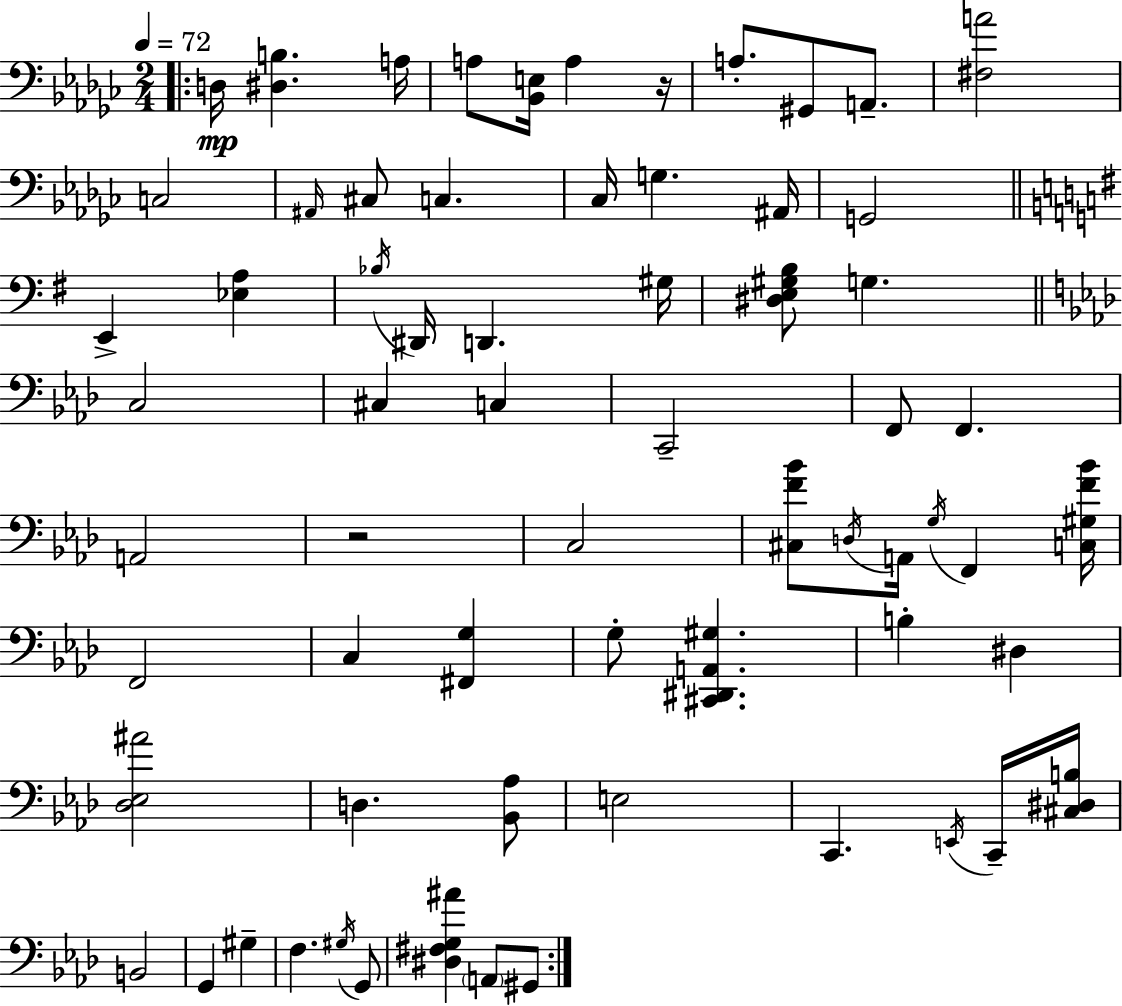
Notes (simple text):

D3/s [D#3,B3]/q. A3/s A3/e [Bb2,E3]/s A3/q R/s A3/e. G#2/e A2/e. [F#3,A4]/h C3/h {A#2/s} C#3/e C3/q. Cb3/s G3/q. A#2/s G2/h E2/q [Eb3,A3]/q {Bb3/s} D#2/s D2/q. G#3/s [D#3,E3,G#3,B3]/e G3/q. C3/h C#3/q C3/q C2/h F2/e F2/q. A2/h R/h C3/h [C#3,F4,Bb4]/e {D3/s} A2/s {G3/s} F2/q [C3,G#3,F4,Bb4]/s F2/h C3/q [F#2,G3]/q G3/e [C#2,D#2,A2,G#3]/q. B3/q D#3/q [Db3,Eb3,A#4]/h D3/q. [Bb2,Ab3]/e E3/h C2/q. {E2/s} C2/s [C#3,D#3,B3]/s B2/h G2/q G#3/q F3/q. {G#3/s} G2/e [D#3,F#3,G3,A#4]/q A2/e G#2/e